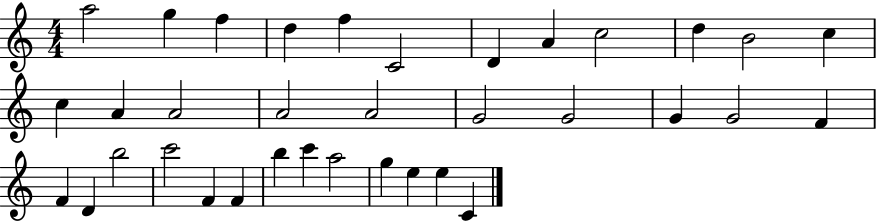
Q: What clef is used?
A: treble